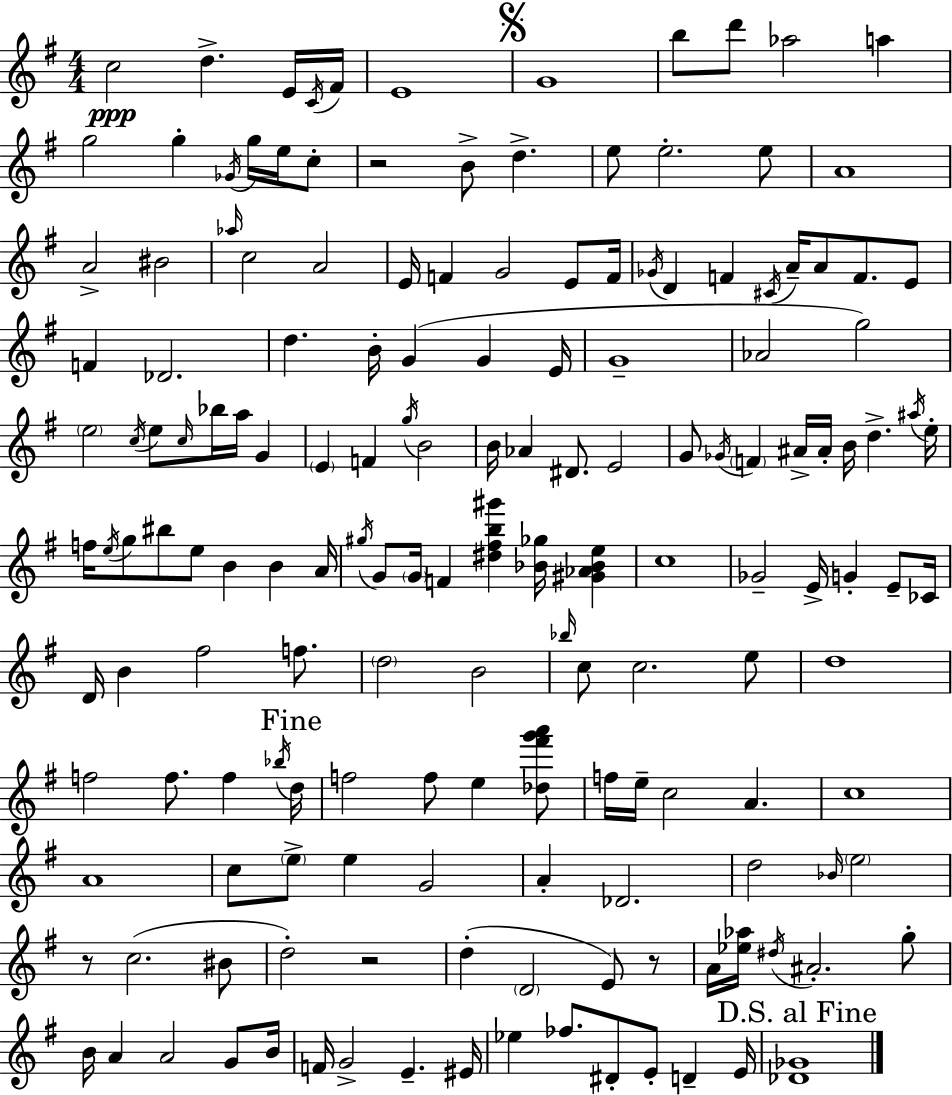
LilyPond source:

{
  \clef treble
  \numericTimeSignature
  \time 4/4
  \key g \major
  c''2\ppp d''4.-> e'16 \acciaccatura { c'16 } fis'16 | e'1 | \mark \markup { \musicglyph "scripts.segno" } g'1 | b''8 d'''8 aes''2 a''4 | \break g''2 g''4-. \acciaccatura { ges'16 } g''16 e''16 c''8-. | r2 b'8-> d''4.-> | e''8 e''2.-. e''8 | a'1 | \break a'2-> bis'2 | \grace { aes''16 } c''2 a'2 | e'16 f'4 g'2 e'8 f'16 | \acciaccatura { ges'16 } d'4 f'4 \acciaccatura { cis'16 } a'16-- a'8 f'8. e'8 | \break f'4 des'2. | d''4. b'16-. g'4( g'4 e'16 | g'1-- | aes'2 g''2) | \break \parenthesize e''2 \acciaccatura { c''16 } e''8 \grace { c''16 } bes''16 a''16 g'4 | \parenthesize e'4 f'4 \acciaccatura { g''16 } b'2 | b'16 aes'4 dis'8. e'2 | g'8 \acciaccatura { ges'16 } \parenthesize f'4 ais'16-> ais'16-. b'16 d''4.-> \acciaccatura { ais''16 } e''16-. | \break f''16 \acciaccatura { e''16 } g''8 bis''8 e''8 b'4 b'4 a'16 | \acciaccatura { gis''16 } g'8 \parenthesize g'16 f'4 <dis'' fis'' b'' gis'''>4 <bes' ges''>16 <gis' aes' bes' e''>4 | c''1 | ges'2-- e'16-> g'4-. e'8-- ces'16 | \break d'16 b'4 fis''2 f''8. | \parenthesize d''2 b'2 | \grace { bes''16 } c''8 c''2. e''8 | d''1 | \break f''2 f''8. f''4 \acciaccatura { bes''16 } d''16 | \once \override Score.RehearsalMark.break-visibility = #begin-of-line-invisible \once \override Score.RehearsalMark.self-alignment-X = #RIGHT \mark "Fine" f''2 f''8 e''4 <des'' fis''' g''' a'''>8 | f''16 e''16-- c''2 a'4. | c''1 | \break a'1 | c''8 \parenthesize e''8-> e''4 g'2 | a'4-. des'2. | d''2 \grace { bes'16 } \parenthesize e''2 | \break r8 c''2.( bis'8 | d''2-.) r2 | d''4-.( \parenthesize d'2 e'8) r8 | a'16 <ees'' aes''>16 \acciaccatura { dis''16 } ais'2.-. g''8-. | \break b'16 a'4 a'2 g'8 b'16 | f'16 g'2-> e'4.-- eis'16 | ees''4 fes''8. dis'8-. e'8-. d'4-- e'16 | <des' ges'>1 | \break \once \override Score.RehearsalMark.break-visibility = #begin-of-line-invisible \once \override Score.RehearsalMark.self-alignment-X = #RIGHT \mark "D.S. al Fine" \bar "|."
}